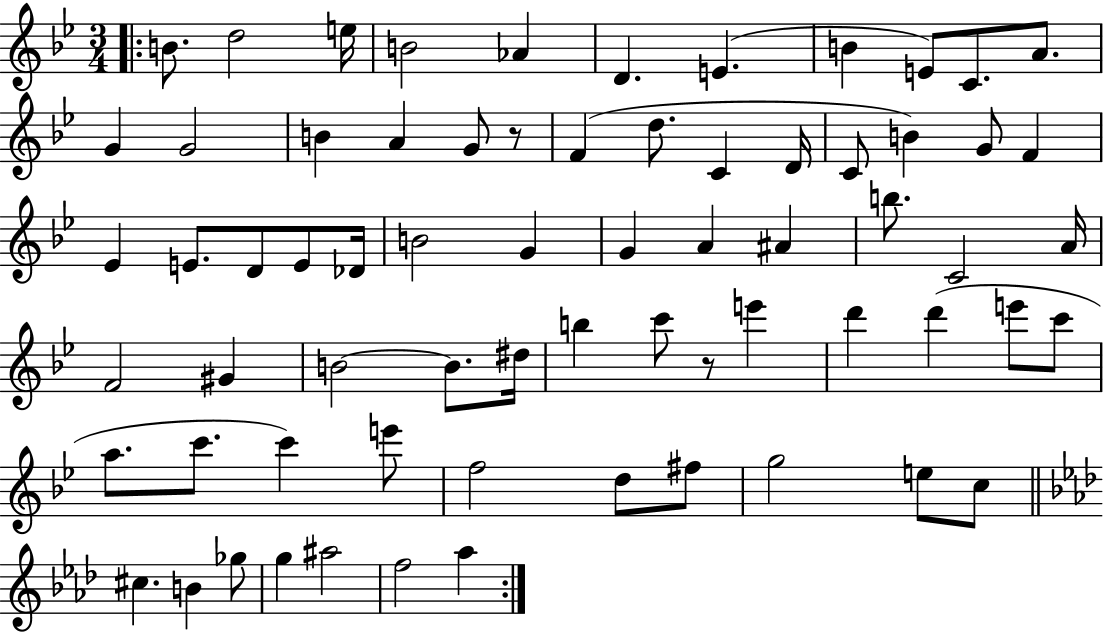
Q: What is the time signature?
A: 3/4